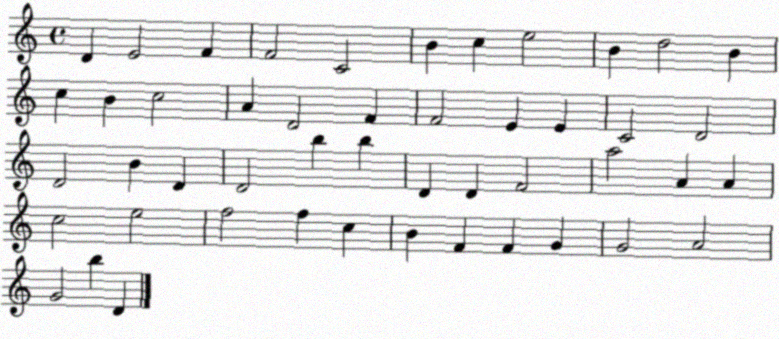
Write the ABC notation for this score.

X:1
T:
M:C
L:1/8
K:C
D2 E4 F2 | F4 C4 | B2 c2 e4 | B2 d4 B2 |
c2 B2 c4 | A2 D4 F2 | F4 E2 E2 | C4 D4 |
D4 B2 D2 | D4 b2 b2 | D2 D2 F4 | a4 A2 A2 |
c4 e4 | f4 f2 c2 | B2 F2 F2 G2 | G4 A4 |
G4 b2 D2 |]